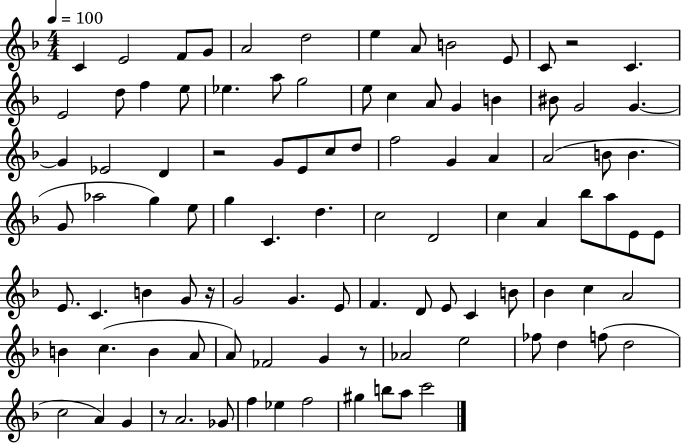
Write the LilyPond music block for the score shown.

{
  \clef treble
  \numericTimeSignature
  \time 4/4
  \key f \major
  \tempo 4 = 100
  c'4 e'2 f'8 g'8 | a'2 d''2 | e''4 a'8 b'2 e'8 | c'8 r2 c'4. | \break e'2 d''8 f''4 e''8 | ees''4. a''8 g''2 | e''8 c''4 a'8 g'4 b'4 | bis'8 g'2 g'4.~ | \break g'4 ees'2 d'4 | r2 g'8 e'8 c''8 d''8 | f''2 g'4 a'4 | a'2( b'8 b'4. | \break g'8 aes''2 g''4) e''8 | g''4 c'4. d''4. | c''2 d'2 | c''4 a'4 bes''8 a''8 e'8 e'8 | \break e'8. c'4. b'4 g'8 r16 | g'2 g'4. e'8 | f'4. d'8 e'8 c'4 b'8 | bes'4 c''4 a'2 | \break b'4 c''4.( b'4 a'8 | a'8) fes'2 g'4 r8 | aes'2 e''2 | fes''8 d''4 f''8( d''2 | \break c''2 a'4) g'4 | r8 a'2. ges'8 | f''4 ees''4 f''2 | gis''4 b''8 a''8 c'''2 | \break \bar "|."
}